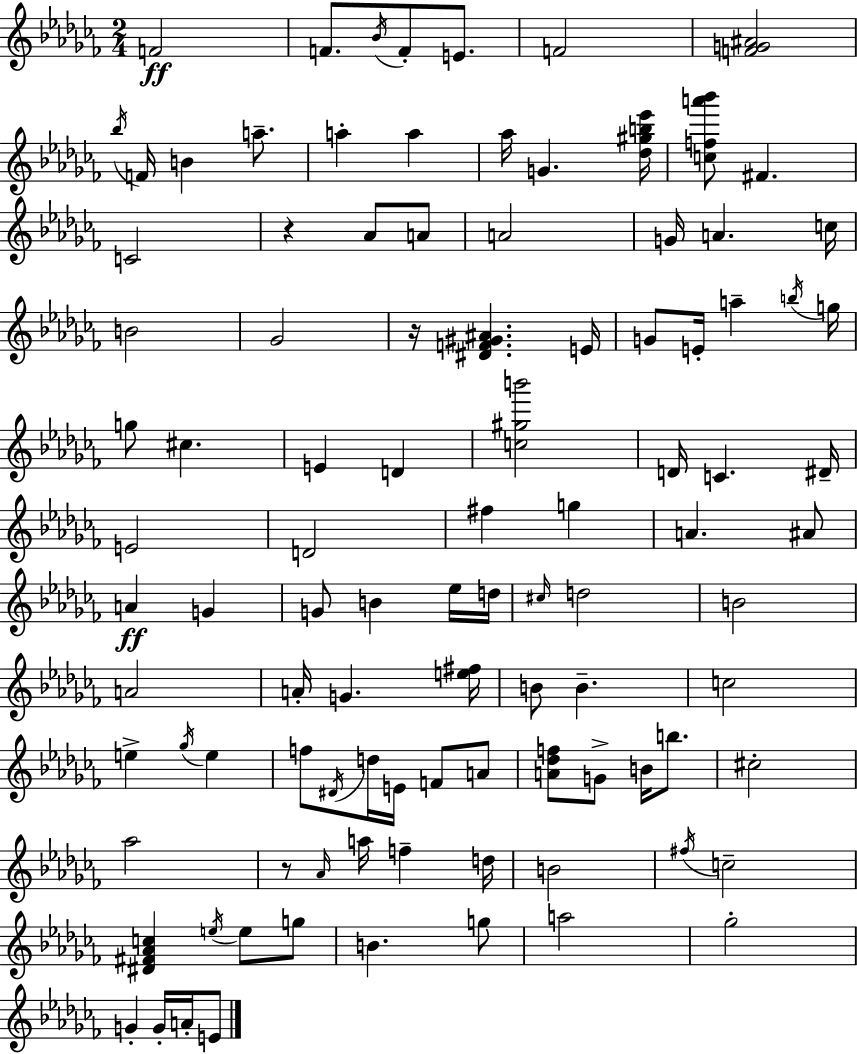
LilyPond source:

{
  \clef treble
  \numericTimeSignature
  \time 2/4
  \key aes \minor
  f'2\ff | f'8. \acciaccatura { bes'16 } f'8-. e'8. | f'2 | <f' g' ais'>2 | \break \acciaccatura { bes''16 } f'16 b'4 a''8.-- | a''4-. a''4 | aes''16 g'4. <des'' gis'' b'' ees'''>16 | <c'' f'' a''' bes'''>8 fis'4. | \break c'2 | r4 aes'8 a'8 | a'2 | g'16 a'4. c''16 | \break b'2 | ges'2 | r16 <dis' f' gis' ais'>4. e'16 | g'8 e'16-. a''4-- \acciaccatura { b''16 } g''16 | \break g''8 cis''4. | e'4 d'4 | <c'' gis'' b'''>2 | d'16 c'4. dis'16-- | \break e'2 | d'2 | fis''4 g''4 | a'4. ais'8 | \break a'4\ff g'4 | g'8 b'4 ees''16 d''16 | \grace { cis''16 } d''2 | b'2 | \break a'2 | a'16-. g'4. <e'' fis''>16 | b'8 b'4.-- | c''2 | \break e''4-> \acciaccatura { ges''16 } e''4 | f''8 \acciaccatura { dis'16 } d''16 e'16 f'8 a'8 | <a' des'' f''>8 g'8-> b'16 b''8. | cis''2-. | \break aes''2 | r8 \grace { aes'16 } a''16 f''4-- d''16 | b'2 | \acciaccatura { fis''16 } c''2-- | \break <dis' fis' aes' c''>4 \acciaccatura { e''16 } e''8 g''8 | b'4. g''8 | a''2 | ges''2-. | \break g'4-. g'16-. a'16-. e'8 | \bar "|."
}